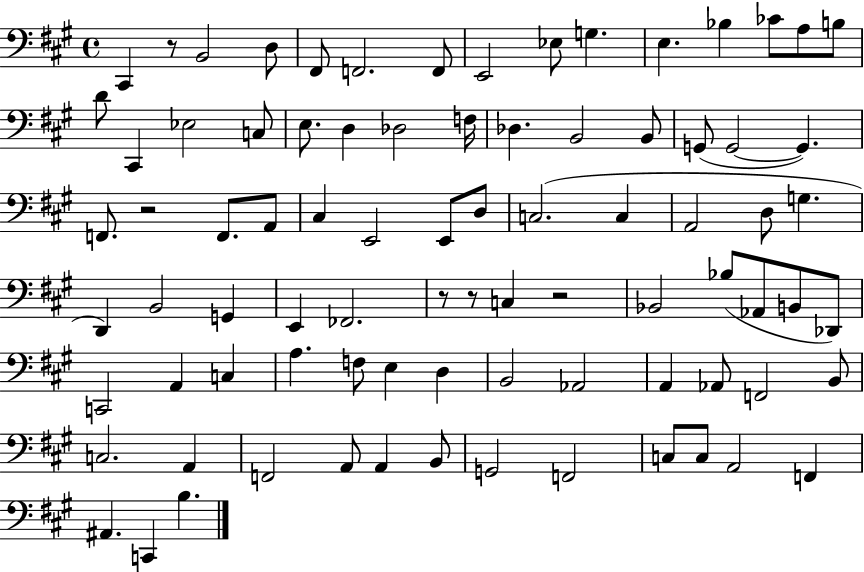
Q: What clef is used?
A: bass